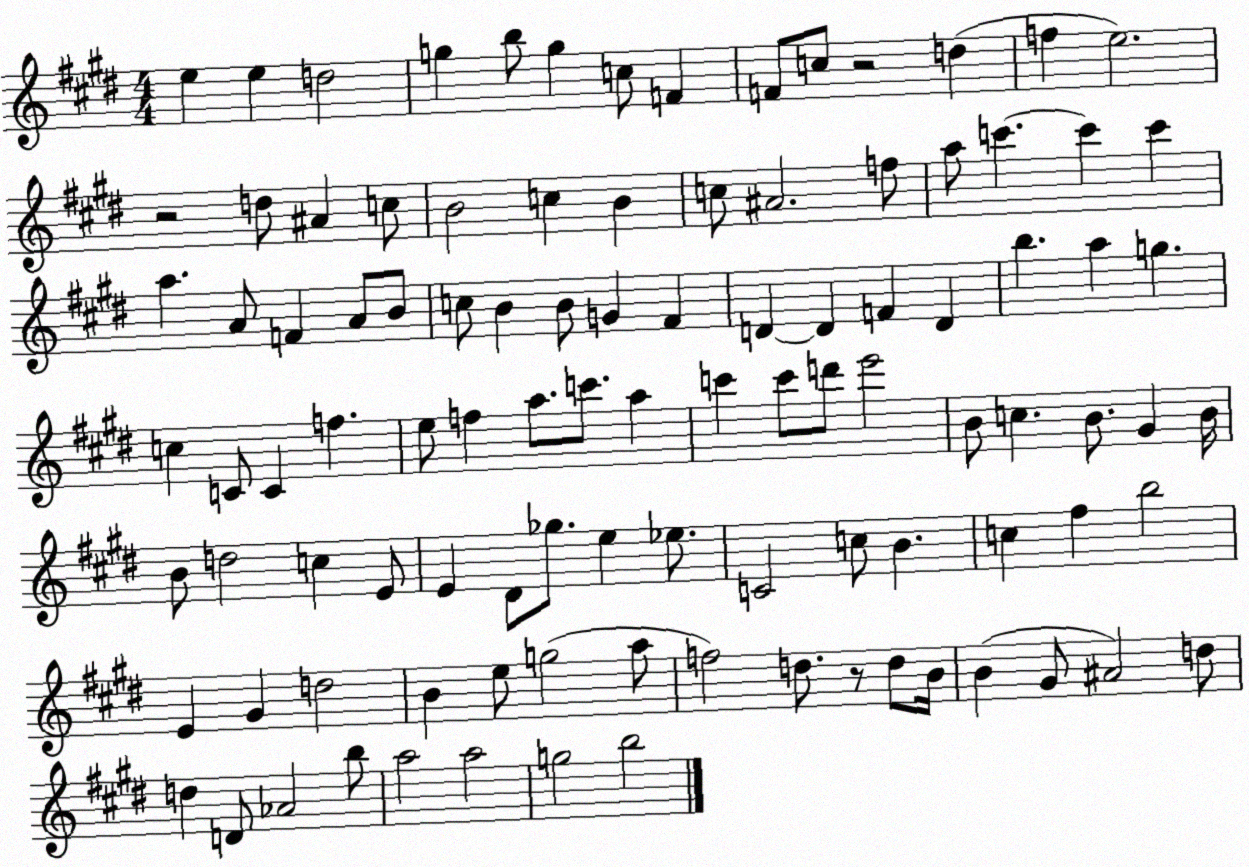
X:1
T:
M:4/4
L:1/8
K:E
e2 e2 =d4 | =g2 b =g2 =c =F2 | =F =c z4 (=d2 | =f2 e6) |
z4 =d ^A2 =c | B4 =c2 B2 | =c ^A6 =f | a =c'3- =c'2 =c'2 |
a3 A =F2 A B | =c B2 B =G2 F2 | =D2- =D2 =F2 =D2 | b3 a2 =g3 |
=c2 =C =C2 =f3 | e =f2 a3/2 =c'3/2 a2 | =c'2 =c' =d' e'4 | B =c3 B3/2 G2 B/2 |
B =d4 =c2 E | E2 D _g3/2 e2 _e3/2 | =C4 =c B3 | =c2 f2 b4 |
E2 G2 =d4 | B2 e (=g4 a | =f4) =d3/2 z =d B/2 | (B2 G ^A4) =d |
=d2 =D _A4 b | a4 a4 | =g4 b4 |]